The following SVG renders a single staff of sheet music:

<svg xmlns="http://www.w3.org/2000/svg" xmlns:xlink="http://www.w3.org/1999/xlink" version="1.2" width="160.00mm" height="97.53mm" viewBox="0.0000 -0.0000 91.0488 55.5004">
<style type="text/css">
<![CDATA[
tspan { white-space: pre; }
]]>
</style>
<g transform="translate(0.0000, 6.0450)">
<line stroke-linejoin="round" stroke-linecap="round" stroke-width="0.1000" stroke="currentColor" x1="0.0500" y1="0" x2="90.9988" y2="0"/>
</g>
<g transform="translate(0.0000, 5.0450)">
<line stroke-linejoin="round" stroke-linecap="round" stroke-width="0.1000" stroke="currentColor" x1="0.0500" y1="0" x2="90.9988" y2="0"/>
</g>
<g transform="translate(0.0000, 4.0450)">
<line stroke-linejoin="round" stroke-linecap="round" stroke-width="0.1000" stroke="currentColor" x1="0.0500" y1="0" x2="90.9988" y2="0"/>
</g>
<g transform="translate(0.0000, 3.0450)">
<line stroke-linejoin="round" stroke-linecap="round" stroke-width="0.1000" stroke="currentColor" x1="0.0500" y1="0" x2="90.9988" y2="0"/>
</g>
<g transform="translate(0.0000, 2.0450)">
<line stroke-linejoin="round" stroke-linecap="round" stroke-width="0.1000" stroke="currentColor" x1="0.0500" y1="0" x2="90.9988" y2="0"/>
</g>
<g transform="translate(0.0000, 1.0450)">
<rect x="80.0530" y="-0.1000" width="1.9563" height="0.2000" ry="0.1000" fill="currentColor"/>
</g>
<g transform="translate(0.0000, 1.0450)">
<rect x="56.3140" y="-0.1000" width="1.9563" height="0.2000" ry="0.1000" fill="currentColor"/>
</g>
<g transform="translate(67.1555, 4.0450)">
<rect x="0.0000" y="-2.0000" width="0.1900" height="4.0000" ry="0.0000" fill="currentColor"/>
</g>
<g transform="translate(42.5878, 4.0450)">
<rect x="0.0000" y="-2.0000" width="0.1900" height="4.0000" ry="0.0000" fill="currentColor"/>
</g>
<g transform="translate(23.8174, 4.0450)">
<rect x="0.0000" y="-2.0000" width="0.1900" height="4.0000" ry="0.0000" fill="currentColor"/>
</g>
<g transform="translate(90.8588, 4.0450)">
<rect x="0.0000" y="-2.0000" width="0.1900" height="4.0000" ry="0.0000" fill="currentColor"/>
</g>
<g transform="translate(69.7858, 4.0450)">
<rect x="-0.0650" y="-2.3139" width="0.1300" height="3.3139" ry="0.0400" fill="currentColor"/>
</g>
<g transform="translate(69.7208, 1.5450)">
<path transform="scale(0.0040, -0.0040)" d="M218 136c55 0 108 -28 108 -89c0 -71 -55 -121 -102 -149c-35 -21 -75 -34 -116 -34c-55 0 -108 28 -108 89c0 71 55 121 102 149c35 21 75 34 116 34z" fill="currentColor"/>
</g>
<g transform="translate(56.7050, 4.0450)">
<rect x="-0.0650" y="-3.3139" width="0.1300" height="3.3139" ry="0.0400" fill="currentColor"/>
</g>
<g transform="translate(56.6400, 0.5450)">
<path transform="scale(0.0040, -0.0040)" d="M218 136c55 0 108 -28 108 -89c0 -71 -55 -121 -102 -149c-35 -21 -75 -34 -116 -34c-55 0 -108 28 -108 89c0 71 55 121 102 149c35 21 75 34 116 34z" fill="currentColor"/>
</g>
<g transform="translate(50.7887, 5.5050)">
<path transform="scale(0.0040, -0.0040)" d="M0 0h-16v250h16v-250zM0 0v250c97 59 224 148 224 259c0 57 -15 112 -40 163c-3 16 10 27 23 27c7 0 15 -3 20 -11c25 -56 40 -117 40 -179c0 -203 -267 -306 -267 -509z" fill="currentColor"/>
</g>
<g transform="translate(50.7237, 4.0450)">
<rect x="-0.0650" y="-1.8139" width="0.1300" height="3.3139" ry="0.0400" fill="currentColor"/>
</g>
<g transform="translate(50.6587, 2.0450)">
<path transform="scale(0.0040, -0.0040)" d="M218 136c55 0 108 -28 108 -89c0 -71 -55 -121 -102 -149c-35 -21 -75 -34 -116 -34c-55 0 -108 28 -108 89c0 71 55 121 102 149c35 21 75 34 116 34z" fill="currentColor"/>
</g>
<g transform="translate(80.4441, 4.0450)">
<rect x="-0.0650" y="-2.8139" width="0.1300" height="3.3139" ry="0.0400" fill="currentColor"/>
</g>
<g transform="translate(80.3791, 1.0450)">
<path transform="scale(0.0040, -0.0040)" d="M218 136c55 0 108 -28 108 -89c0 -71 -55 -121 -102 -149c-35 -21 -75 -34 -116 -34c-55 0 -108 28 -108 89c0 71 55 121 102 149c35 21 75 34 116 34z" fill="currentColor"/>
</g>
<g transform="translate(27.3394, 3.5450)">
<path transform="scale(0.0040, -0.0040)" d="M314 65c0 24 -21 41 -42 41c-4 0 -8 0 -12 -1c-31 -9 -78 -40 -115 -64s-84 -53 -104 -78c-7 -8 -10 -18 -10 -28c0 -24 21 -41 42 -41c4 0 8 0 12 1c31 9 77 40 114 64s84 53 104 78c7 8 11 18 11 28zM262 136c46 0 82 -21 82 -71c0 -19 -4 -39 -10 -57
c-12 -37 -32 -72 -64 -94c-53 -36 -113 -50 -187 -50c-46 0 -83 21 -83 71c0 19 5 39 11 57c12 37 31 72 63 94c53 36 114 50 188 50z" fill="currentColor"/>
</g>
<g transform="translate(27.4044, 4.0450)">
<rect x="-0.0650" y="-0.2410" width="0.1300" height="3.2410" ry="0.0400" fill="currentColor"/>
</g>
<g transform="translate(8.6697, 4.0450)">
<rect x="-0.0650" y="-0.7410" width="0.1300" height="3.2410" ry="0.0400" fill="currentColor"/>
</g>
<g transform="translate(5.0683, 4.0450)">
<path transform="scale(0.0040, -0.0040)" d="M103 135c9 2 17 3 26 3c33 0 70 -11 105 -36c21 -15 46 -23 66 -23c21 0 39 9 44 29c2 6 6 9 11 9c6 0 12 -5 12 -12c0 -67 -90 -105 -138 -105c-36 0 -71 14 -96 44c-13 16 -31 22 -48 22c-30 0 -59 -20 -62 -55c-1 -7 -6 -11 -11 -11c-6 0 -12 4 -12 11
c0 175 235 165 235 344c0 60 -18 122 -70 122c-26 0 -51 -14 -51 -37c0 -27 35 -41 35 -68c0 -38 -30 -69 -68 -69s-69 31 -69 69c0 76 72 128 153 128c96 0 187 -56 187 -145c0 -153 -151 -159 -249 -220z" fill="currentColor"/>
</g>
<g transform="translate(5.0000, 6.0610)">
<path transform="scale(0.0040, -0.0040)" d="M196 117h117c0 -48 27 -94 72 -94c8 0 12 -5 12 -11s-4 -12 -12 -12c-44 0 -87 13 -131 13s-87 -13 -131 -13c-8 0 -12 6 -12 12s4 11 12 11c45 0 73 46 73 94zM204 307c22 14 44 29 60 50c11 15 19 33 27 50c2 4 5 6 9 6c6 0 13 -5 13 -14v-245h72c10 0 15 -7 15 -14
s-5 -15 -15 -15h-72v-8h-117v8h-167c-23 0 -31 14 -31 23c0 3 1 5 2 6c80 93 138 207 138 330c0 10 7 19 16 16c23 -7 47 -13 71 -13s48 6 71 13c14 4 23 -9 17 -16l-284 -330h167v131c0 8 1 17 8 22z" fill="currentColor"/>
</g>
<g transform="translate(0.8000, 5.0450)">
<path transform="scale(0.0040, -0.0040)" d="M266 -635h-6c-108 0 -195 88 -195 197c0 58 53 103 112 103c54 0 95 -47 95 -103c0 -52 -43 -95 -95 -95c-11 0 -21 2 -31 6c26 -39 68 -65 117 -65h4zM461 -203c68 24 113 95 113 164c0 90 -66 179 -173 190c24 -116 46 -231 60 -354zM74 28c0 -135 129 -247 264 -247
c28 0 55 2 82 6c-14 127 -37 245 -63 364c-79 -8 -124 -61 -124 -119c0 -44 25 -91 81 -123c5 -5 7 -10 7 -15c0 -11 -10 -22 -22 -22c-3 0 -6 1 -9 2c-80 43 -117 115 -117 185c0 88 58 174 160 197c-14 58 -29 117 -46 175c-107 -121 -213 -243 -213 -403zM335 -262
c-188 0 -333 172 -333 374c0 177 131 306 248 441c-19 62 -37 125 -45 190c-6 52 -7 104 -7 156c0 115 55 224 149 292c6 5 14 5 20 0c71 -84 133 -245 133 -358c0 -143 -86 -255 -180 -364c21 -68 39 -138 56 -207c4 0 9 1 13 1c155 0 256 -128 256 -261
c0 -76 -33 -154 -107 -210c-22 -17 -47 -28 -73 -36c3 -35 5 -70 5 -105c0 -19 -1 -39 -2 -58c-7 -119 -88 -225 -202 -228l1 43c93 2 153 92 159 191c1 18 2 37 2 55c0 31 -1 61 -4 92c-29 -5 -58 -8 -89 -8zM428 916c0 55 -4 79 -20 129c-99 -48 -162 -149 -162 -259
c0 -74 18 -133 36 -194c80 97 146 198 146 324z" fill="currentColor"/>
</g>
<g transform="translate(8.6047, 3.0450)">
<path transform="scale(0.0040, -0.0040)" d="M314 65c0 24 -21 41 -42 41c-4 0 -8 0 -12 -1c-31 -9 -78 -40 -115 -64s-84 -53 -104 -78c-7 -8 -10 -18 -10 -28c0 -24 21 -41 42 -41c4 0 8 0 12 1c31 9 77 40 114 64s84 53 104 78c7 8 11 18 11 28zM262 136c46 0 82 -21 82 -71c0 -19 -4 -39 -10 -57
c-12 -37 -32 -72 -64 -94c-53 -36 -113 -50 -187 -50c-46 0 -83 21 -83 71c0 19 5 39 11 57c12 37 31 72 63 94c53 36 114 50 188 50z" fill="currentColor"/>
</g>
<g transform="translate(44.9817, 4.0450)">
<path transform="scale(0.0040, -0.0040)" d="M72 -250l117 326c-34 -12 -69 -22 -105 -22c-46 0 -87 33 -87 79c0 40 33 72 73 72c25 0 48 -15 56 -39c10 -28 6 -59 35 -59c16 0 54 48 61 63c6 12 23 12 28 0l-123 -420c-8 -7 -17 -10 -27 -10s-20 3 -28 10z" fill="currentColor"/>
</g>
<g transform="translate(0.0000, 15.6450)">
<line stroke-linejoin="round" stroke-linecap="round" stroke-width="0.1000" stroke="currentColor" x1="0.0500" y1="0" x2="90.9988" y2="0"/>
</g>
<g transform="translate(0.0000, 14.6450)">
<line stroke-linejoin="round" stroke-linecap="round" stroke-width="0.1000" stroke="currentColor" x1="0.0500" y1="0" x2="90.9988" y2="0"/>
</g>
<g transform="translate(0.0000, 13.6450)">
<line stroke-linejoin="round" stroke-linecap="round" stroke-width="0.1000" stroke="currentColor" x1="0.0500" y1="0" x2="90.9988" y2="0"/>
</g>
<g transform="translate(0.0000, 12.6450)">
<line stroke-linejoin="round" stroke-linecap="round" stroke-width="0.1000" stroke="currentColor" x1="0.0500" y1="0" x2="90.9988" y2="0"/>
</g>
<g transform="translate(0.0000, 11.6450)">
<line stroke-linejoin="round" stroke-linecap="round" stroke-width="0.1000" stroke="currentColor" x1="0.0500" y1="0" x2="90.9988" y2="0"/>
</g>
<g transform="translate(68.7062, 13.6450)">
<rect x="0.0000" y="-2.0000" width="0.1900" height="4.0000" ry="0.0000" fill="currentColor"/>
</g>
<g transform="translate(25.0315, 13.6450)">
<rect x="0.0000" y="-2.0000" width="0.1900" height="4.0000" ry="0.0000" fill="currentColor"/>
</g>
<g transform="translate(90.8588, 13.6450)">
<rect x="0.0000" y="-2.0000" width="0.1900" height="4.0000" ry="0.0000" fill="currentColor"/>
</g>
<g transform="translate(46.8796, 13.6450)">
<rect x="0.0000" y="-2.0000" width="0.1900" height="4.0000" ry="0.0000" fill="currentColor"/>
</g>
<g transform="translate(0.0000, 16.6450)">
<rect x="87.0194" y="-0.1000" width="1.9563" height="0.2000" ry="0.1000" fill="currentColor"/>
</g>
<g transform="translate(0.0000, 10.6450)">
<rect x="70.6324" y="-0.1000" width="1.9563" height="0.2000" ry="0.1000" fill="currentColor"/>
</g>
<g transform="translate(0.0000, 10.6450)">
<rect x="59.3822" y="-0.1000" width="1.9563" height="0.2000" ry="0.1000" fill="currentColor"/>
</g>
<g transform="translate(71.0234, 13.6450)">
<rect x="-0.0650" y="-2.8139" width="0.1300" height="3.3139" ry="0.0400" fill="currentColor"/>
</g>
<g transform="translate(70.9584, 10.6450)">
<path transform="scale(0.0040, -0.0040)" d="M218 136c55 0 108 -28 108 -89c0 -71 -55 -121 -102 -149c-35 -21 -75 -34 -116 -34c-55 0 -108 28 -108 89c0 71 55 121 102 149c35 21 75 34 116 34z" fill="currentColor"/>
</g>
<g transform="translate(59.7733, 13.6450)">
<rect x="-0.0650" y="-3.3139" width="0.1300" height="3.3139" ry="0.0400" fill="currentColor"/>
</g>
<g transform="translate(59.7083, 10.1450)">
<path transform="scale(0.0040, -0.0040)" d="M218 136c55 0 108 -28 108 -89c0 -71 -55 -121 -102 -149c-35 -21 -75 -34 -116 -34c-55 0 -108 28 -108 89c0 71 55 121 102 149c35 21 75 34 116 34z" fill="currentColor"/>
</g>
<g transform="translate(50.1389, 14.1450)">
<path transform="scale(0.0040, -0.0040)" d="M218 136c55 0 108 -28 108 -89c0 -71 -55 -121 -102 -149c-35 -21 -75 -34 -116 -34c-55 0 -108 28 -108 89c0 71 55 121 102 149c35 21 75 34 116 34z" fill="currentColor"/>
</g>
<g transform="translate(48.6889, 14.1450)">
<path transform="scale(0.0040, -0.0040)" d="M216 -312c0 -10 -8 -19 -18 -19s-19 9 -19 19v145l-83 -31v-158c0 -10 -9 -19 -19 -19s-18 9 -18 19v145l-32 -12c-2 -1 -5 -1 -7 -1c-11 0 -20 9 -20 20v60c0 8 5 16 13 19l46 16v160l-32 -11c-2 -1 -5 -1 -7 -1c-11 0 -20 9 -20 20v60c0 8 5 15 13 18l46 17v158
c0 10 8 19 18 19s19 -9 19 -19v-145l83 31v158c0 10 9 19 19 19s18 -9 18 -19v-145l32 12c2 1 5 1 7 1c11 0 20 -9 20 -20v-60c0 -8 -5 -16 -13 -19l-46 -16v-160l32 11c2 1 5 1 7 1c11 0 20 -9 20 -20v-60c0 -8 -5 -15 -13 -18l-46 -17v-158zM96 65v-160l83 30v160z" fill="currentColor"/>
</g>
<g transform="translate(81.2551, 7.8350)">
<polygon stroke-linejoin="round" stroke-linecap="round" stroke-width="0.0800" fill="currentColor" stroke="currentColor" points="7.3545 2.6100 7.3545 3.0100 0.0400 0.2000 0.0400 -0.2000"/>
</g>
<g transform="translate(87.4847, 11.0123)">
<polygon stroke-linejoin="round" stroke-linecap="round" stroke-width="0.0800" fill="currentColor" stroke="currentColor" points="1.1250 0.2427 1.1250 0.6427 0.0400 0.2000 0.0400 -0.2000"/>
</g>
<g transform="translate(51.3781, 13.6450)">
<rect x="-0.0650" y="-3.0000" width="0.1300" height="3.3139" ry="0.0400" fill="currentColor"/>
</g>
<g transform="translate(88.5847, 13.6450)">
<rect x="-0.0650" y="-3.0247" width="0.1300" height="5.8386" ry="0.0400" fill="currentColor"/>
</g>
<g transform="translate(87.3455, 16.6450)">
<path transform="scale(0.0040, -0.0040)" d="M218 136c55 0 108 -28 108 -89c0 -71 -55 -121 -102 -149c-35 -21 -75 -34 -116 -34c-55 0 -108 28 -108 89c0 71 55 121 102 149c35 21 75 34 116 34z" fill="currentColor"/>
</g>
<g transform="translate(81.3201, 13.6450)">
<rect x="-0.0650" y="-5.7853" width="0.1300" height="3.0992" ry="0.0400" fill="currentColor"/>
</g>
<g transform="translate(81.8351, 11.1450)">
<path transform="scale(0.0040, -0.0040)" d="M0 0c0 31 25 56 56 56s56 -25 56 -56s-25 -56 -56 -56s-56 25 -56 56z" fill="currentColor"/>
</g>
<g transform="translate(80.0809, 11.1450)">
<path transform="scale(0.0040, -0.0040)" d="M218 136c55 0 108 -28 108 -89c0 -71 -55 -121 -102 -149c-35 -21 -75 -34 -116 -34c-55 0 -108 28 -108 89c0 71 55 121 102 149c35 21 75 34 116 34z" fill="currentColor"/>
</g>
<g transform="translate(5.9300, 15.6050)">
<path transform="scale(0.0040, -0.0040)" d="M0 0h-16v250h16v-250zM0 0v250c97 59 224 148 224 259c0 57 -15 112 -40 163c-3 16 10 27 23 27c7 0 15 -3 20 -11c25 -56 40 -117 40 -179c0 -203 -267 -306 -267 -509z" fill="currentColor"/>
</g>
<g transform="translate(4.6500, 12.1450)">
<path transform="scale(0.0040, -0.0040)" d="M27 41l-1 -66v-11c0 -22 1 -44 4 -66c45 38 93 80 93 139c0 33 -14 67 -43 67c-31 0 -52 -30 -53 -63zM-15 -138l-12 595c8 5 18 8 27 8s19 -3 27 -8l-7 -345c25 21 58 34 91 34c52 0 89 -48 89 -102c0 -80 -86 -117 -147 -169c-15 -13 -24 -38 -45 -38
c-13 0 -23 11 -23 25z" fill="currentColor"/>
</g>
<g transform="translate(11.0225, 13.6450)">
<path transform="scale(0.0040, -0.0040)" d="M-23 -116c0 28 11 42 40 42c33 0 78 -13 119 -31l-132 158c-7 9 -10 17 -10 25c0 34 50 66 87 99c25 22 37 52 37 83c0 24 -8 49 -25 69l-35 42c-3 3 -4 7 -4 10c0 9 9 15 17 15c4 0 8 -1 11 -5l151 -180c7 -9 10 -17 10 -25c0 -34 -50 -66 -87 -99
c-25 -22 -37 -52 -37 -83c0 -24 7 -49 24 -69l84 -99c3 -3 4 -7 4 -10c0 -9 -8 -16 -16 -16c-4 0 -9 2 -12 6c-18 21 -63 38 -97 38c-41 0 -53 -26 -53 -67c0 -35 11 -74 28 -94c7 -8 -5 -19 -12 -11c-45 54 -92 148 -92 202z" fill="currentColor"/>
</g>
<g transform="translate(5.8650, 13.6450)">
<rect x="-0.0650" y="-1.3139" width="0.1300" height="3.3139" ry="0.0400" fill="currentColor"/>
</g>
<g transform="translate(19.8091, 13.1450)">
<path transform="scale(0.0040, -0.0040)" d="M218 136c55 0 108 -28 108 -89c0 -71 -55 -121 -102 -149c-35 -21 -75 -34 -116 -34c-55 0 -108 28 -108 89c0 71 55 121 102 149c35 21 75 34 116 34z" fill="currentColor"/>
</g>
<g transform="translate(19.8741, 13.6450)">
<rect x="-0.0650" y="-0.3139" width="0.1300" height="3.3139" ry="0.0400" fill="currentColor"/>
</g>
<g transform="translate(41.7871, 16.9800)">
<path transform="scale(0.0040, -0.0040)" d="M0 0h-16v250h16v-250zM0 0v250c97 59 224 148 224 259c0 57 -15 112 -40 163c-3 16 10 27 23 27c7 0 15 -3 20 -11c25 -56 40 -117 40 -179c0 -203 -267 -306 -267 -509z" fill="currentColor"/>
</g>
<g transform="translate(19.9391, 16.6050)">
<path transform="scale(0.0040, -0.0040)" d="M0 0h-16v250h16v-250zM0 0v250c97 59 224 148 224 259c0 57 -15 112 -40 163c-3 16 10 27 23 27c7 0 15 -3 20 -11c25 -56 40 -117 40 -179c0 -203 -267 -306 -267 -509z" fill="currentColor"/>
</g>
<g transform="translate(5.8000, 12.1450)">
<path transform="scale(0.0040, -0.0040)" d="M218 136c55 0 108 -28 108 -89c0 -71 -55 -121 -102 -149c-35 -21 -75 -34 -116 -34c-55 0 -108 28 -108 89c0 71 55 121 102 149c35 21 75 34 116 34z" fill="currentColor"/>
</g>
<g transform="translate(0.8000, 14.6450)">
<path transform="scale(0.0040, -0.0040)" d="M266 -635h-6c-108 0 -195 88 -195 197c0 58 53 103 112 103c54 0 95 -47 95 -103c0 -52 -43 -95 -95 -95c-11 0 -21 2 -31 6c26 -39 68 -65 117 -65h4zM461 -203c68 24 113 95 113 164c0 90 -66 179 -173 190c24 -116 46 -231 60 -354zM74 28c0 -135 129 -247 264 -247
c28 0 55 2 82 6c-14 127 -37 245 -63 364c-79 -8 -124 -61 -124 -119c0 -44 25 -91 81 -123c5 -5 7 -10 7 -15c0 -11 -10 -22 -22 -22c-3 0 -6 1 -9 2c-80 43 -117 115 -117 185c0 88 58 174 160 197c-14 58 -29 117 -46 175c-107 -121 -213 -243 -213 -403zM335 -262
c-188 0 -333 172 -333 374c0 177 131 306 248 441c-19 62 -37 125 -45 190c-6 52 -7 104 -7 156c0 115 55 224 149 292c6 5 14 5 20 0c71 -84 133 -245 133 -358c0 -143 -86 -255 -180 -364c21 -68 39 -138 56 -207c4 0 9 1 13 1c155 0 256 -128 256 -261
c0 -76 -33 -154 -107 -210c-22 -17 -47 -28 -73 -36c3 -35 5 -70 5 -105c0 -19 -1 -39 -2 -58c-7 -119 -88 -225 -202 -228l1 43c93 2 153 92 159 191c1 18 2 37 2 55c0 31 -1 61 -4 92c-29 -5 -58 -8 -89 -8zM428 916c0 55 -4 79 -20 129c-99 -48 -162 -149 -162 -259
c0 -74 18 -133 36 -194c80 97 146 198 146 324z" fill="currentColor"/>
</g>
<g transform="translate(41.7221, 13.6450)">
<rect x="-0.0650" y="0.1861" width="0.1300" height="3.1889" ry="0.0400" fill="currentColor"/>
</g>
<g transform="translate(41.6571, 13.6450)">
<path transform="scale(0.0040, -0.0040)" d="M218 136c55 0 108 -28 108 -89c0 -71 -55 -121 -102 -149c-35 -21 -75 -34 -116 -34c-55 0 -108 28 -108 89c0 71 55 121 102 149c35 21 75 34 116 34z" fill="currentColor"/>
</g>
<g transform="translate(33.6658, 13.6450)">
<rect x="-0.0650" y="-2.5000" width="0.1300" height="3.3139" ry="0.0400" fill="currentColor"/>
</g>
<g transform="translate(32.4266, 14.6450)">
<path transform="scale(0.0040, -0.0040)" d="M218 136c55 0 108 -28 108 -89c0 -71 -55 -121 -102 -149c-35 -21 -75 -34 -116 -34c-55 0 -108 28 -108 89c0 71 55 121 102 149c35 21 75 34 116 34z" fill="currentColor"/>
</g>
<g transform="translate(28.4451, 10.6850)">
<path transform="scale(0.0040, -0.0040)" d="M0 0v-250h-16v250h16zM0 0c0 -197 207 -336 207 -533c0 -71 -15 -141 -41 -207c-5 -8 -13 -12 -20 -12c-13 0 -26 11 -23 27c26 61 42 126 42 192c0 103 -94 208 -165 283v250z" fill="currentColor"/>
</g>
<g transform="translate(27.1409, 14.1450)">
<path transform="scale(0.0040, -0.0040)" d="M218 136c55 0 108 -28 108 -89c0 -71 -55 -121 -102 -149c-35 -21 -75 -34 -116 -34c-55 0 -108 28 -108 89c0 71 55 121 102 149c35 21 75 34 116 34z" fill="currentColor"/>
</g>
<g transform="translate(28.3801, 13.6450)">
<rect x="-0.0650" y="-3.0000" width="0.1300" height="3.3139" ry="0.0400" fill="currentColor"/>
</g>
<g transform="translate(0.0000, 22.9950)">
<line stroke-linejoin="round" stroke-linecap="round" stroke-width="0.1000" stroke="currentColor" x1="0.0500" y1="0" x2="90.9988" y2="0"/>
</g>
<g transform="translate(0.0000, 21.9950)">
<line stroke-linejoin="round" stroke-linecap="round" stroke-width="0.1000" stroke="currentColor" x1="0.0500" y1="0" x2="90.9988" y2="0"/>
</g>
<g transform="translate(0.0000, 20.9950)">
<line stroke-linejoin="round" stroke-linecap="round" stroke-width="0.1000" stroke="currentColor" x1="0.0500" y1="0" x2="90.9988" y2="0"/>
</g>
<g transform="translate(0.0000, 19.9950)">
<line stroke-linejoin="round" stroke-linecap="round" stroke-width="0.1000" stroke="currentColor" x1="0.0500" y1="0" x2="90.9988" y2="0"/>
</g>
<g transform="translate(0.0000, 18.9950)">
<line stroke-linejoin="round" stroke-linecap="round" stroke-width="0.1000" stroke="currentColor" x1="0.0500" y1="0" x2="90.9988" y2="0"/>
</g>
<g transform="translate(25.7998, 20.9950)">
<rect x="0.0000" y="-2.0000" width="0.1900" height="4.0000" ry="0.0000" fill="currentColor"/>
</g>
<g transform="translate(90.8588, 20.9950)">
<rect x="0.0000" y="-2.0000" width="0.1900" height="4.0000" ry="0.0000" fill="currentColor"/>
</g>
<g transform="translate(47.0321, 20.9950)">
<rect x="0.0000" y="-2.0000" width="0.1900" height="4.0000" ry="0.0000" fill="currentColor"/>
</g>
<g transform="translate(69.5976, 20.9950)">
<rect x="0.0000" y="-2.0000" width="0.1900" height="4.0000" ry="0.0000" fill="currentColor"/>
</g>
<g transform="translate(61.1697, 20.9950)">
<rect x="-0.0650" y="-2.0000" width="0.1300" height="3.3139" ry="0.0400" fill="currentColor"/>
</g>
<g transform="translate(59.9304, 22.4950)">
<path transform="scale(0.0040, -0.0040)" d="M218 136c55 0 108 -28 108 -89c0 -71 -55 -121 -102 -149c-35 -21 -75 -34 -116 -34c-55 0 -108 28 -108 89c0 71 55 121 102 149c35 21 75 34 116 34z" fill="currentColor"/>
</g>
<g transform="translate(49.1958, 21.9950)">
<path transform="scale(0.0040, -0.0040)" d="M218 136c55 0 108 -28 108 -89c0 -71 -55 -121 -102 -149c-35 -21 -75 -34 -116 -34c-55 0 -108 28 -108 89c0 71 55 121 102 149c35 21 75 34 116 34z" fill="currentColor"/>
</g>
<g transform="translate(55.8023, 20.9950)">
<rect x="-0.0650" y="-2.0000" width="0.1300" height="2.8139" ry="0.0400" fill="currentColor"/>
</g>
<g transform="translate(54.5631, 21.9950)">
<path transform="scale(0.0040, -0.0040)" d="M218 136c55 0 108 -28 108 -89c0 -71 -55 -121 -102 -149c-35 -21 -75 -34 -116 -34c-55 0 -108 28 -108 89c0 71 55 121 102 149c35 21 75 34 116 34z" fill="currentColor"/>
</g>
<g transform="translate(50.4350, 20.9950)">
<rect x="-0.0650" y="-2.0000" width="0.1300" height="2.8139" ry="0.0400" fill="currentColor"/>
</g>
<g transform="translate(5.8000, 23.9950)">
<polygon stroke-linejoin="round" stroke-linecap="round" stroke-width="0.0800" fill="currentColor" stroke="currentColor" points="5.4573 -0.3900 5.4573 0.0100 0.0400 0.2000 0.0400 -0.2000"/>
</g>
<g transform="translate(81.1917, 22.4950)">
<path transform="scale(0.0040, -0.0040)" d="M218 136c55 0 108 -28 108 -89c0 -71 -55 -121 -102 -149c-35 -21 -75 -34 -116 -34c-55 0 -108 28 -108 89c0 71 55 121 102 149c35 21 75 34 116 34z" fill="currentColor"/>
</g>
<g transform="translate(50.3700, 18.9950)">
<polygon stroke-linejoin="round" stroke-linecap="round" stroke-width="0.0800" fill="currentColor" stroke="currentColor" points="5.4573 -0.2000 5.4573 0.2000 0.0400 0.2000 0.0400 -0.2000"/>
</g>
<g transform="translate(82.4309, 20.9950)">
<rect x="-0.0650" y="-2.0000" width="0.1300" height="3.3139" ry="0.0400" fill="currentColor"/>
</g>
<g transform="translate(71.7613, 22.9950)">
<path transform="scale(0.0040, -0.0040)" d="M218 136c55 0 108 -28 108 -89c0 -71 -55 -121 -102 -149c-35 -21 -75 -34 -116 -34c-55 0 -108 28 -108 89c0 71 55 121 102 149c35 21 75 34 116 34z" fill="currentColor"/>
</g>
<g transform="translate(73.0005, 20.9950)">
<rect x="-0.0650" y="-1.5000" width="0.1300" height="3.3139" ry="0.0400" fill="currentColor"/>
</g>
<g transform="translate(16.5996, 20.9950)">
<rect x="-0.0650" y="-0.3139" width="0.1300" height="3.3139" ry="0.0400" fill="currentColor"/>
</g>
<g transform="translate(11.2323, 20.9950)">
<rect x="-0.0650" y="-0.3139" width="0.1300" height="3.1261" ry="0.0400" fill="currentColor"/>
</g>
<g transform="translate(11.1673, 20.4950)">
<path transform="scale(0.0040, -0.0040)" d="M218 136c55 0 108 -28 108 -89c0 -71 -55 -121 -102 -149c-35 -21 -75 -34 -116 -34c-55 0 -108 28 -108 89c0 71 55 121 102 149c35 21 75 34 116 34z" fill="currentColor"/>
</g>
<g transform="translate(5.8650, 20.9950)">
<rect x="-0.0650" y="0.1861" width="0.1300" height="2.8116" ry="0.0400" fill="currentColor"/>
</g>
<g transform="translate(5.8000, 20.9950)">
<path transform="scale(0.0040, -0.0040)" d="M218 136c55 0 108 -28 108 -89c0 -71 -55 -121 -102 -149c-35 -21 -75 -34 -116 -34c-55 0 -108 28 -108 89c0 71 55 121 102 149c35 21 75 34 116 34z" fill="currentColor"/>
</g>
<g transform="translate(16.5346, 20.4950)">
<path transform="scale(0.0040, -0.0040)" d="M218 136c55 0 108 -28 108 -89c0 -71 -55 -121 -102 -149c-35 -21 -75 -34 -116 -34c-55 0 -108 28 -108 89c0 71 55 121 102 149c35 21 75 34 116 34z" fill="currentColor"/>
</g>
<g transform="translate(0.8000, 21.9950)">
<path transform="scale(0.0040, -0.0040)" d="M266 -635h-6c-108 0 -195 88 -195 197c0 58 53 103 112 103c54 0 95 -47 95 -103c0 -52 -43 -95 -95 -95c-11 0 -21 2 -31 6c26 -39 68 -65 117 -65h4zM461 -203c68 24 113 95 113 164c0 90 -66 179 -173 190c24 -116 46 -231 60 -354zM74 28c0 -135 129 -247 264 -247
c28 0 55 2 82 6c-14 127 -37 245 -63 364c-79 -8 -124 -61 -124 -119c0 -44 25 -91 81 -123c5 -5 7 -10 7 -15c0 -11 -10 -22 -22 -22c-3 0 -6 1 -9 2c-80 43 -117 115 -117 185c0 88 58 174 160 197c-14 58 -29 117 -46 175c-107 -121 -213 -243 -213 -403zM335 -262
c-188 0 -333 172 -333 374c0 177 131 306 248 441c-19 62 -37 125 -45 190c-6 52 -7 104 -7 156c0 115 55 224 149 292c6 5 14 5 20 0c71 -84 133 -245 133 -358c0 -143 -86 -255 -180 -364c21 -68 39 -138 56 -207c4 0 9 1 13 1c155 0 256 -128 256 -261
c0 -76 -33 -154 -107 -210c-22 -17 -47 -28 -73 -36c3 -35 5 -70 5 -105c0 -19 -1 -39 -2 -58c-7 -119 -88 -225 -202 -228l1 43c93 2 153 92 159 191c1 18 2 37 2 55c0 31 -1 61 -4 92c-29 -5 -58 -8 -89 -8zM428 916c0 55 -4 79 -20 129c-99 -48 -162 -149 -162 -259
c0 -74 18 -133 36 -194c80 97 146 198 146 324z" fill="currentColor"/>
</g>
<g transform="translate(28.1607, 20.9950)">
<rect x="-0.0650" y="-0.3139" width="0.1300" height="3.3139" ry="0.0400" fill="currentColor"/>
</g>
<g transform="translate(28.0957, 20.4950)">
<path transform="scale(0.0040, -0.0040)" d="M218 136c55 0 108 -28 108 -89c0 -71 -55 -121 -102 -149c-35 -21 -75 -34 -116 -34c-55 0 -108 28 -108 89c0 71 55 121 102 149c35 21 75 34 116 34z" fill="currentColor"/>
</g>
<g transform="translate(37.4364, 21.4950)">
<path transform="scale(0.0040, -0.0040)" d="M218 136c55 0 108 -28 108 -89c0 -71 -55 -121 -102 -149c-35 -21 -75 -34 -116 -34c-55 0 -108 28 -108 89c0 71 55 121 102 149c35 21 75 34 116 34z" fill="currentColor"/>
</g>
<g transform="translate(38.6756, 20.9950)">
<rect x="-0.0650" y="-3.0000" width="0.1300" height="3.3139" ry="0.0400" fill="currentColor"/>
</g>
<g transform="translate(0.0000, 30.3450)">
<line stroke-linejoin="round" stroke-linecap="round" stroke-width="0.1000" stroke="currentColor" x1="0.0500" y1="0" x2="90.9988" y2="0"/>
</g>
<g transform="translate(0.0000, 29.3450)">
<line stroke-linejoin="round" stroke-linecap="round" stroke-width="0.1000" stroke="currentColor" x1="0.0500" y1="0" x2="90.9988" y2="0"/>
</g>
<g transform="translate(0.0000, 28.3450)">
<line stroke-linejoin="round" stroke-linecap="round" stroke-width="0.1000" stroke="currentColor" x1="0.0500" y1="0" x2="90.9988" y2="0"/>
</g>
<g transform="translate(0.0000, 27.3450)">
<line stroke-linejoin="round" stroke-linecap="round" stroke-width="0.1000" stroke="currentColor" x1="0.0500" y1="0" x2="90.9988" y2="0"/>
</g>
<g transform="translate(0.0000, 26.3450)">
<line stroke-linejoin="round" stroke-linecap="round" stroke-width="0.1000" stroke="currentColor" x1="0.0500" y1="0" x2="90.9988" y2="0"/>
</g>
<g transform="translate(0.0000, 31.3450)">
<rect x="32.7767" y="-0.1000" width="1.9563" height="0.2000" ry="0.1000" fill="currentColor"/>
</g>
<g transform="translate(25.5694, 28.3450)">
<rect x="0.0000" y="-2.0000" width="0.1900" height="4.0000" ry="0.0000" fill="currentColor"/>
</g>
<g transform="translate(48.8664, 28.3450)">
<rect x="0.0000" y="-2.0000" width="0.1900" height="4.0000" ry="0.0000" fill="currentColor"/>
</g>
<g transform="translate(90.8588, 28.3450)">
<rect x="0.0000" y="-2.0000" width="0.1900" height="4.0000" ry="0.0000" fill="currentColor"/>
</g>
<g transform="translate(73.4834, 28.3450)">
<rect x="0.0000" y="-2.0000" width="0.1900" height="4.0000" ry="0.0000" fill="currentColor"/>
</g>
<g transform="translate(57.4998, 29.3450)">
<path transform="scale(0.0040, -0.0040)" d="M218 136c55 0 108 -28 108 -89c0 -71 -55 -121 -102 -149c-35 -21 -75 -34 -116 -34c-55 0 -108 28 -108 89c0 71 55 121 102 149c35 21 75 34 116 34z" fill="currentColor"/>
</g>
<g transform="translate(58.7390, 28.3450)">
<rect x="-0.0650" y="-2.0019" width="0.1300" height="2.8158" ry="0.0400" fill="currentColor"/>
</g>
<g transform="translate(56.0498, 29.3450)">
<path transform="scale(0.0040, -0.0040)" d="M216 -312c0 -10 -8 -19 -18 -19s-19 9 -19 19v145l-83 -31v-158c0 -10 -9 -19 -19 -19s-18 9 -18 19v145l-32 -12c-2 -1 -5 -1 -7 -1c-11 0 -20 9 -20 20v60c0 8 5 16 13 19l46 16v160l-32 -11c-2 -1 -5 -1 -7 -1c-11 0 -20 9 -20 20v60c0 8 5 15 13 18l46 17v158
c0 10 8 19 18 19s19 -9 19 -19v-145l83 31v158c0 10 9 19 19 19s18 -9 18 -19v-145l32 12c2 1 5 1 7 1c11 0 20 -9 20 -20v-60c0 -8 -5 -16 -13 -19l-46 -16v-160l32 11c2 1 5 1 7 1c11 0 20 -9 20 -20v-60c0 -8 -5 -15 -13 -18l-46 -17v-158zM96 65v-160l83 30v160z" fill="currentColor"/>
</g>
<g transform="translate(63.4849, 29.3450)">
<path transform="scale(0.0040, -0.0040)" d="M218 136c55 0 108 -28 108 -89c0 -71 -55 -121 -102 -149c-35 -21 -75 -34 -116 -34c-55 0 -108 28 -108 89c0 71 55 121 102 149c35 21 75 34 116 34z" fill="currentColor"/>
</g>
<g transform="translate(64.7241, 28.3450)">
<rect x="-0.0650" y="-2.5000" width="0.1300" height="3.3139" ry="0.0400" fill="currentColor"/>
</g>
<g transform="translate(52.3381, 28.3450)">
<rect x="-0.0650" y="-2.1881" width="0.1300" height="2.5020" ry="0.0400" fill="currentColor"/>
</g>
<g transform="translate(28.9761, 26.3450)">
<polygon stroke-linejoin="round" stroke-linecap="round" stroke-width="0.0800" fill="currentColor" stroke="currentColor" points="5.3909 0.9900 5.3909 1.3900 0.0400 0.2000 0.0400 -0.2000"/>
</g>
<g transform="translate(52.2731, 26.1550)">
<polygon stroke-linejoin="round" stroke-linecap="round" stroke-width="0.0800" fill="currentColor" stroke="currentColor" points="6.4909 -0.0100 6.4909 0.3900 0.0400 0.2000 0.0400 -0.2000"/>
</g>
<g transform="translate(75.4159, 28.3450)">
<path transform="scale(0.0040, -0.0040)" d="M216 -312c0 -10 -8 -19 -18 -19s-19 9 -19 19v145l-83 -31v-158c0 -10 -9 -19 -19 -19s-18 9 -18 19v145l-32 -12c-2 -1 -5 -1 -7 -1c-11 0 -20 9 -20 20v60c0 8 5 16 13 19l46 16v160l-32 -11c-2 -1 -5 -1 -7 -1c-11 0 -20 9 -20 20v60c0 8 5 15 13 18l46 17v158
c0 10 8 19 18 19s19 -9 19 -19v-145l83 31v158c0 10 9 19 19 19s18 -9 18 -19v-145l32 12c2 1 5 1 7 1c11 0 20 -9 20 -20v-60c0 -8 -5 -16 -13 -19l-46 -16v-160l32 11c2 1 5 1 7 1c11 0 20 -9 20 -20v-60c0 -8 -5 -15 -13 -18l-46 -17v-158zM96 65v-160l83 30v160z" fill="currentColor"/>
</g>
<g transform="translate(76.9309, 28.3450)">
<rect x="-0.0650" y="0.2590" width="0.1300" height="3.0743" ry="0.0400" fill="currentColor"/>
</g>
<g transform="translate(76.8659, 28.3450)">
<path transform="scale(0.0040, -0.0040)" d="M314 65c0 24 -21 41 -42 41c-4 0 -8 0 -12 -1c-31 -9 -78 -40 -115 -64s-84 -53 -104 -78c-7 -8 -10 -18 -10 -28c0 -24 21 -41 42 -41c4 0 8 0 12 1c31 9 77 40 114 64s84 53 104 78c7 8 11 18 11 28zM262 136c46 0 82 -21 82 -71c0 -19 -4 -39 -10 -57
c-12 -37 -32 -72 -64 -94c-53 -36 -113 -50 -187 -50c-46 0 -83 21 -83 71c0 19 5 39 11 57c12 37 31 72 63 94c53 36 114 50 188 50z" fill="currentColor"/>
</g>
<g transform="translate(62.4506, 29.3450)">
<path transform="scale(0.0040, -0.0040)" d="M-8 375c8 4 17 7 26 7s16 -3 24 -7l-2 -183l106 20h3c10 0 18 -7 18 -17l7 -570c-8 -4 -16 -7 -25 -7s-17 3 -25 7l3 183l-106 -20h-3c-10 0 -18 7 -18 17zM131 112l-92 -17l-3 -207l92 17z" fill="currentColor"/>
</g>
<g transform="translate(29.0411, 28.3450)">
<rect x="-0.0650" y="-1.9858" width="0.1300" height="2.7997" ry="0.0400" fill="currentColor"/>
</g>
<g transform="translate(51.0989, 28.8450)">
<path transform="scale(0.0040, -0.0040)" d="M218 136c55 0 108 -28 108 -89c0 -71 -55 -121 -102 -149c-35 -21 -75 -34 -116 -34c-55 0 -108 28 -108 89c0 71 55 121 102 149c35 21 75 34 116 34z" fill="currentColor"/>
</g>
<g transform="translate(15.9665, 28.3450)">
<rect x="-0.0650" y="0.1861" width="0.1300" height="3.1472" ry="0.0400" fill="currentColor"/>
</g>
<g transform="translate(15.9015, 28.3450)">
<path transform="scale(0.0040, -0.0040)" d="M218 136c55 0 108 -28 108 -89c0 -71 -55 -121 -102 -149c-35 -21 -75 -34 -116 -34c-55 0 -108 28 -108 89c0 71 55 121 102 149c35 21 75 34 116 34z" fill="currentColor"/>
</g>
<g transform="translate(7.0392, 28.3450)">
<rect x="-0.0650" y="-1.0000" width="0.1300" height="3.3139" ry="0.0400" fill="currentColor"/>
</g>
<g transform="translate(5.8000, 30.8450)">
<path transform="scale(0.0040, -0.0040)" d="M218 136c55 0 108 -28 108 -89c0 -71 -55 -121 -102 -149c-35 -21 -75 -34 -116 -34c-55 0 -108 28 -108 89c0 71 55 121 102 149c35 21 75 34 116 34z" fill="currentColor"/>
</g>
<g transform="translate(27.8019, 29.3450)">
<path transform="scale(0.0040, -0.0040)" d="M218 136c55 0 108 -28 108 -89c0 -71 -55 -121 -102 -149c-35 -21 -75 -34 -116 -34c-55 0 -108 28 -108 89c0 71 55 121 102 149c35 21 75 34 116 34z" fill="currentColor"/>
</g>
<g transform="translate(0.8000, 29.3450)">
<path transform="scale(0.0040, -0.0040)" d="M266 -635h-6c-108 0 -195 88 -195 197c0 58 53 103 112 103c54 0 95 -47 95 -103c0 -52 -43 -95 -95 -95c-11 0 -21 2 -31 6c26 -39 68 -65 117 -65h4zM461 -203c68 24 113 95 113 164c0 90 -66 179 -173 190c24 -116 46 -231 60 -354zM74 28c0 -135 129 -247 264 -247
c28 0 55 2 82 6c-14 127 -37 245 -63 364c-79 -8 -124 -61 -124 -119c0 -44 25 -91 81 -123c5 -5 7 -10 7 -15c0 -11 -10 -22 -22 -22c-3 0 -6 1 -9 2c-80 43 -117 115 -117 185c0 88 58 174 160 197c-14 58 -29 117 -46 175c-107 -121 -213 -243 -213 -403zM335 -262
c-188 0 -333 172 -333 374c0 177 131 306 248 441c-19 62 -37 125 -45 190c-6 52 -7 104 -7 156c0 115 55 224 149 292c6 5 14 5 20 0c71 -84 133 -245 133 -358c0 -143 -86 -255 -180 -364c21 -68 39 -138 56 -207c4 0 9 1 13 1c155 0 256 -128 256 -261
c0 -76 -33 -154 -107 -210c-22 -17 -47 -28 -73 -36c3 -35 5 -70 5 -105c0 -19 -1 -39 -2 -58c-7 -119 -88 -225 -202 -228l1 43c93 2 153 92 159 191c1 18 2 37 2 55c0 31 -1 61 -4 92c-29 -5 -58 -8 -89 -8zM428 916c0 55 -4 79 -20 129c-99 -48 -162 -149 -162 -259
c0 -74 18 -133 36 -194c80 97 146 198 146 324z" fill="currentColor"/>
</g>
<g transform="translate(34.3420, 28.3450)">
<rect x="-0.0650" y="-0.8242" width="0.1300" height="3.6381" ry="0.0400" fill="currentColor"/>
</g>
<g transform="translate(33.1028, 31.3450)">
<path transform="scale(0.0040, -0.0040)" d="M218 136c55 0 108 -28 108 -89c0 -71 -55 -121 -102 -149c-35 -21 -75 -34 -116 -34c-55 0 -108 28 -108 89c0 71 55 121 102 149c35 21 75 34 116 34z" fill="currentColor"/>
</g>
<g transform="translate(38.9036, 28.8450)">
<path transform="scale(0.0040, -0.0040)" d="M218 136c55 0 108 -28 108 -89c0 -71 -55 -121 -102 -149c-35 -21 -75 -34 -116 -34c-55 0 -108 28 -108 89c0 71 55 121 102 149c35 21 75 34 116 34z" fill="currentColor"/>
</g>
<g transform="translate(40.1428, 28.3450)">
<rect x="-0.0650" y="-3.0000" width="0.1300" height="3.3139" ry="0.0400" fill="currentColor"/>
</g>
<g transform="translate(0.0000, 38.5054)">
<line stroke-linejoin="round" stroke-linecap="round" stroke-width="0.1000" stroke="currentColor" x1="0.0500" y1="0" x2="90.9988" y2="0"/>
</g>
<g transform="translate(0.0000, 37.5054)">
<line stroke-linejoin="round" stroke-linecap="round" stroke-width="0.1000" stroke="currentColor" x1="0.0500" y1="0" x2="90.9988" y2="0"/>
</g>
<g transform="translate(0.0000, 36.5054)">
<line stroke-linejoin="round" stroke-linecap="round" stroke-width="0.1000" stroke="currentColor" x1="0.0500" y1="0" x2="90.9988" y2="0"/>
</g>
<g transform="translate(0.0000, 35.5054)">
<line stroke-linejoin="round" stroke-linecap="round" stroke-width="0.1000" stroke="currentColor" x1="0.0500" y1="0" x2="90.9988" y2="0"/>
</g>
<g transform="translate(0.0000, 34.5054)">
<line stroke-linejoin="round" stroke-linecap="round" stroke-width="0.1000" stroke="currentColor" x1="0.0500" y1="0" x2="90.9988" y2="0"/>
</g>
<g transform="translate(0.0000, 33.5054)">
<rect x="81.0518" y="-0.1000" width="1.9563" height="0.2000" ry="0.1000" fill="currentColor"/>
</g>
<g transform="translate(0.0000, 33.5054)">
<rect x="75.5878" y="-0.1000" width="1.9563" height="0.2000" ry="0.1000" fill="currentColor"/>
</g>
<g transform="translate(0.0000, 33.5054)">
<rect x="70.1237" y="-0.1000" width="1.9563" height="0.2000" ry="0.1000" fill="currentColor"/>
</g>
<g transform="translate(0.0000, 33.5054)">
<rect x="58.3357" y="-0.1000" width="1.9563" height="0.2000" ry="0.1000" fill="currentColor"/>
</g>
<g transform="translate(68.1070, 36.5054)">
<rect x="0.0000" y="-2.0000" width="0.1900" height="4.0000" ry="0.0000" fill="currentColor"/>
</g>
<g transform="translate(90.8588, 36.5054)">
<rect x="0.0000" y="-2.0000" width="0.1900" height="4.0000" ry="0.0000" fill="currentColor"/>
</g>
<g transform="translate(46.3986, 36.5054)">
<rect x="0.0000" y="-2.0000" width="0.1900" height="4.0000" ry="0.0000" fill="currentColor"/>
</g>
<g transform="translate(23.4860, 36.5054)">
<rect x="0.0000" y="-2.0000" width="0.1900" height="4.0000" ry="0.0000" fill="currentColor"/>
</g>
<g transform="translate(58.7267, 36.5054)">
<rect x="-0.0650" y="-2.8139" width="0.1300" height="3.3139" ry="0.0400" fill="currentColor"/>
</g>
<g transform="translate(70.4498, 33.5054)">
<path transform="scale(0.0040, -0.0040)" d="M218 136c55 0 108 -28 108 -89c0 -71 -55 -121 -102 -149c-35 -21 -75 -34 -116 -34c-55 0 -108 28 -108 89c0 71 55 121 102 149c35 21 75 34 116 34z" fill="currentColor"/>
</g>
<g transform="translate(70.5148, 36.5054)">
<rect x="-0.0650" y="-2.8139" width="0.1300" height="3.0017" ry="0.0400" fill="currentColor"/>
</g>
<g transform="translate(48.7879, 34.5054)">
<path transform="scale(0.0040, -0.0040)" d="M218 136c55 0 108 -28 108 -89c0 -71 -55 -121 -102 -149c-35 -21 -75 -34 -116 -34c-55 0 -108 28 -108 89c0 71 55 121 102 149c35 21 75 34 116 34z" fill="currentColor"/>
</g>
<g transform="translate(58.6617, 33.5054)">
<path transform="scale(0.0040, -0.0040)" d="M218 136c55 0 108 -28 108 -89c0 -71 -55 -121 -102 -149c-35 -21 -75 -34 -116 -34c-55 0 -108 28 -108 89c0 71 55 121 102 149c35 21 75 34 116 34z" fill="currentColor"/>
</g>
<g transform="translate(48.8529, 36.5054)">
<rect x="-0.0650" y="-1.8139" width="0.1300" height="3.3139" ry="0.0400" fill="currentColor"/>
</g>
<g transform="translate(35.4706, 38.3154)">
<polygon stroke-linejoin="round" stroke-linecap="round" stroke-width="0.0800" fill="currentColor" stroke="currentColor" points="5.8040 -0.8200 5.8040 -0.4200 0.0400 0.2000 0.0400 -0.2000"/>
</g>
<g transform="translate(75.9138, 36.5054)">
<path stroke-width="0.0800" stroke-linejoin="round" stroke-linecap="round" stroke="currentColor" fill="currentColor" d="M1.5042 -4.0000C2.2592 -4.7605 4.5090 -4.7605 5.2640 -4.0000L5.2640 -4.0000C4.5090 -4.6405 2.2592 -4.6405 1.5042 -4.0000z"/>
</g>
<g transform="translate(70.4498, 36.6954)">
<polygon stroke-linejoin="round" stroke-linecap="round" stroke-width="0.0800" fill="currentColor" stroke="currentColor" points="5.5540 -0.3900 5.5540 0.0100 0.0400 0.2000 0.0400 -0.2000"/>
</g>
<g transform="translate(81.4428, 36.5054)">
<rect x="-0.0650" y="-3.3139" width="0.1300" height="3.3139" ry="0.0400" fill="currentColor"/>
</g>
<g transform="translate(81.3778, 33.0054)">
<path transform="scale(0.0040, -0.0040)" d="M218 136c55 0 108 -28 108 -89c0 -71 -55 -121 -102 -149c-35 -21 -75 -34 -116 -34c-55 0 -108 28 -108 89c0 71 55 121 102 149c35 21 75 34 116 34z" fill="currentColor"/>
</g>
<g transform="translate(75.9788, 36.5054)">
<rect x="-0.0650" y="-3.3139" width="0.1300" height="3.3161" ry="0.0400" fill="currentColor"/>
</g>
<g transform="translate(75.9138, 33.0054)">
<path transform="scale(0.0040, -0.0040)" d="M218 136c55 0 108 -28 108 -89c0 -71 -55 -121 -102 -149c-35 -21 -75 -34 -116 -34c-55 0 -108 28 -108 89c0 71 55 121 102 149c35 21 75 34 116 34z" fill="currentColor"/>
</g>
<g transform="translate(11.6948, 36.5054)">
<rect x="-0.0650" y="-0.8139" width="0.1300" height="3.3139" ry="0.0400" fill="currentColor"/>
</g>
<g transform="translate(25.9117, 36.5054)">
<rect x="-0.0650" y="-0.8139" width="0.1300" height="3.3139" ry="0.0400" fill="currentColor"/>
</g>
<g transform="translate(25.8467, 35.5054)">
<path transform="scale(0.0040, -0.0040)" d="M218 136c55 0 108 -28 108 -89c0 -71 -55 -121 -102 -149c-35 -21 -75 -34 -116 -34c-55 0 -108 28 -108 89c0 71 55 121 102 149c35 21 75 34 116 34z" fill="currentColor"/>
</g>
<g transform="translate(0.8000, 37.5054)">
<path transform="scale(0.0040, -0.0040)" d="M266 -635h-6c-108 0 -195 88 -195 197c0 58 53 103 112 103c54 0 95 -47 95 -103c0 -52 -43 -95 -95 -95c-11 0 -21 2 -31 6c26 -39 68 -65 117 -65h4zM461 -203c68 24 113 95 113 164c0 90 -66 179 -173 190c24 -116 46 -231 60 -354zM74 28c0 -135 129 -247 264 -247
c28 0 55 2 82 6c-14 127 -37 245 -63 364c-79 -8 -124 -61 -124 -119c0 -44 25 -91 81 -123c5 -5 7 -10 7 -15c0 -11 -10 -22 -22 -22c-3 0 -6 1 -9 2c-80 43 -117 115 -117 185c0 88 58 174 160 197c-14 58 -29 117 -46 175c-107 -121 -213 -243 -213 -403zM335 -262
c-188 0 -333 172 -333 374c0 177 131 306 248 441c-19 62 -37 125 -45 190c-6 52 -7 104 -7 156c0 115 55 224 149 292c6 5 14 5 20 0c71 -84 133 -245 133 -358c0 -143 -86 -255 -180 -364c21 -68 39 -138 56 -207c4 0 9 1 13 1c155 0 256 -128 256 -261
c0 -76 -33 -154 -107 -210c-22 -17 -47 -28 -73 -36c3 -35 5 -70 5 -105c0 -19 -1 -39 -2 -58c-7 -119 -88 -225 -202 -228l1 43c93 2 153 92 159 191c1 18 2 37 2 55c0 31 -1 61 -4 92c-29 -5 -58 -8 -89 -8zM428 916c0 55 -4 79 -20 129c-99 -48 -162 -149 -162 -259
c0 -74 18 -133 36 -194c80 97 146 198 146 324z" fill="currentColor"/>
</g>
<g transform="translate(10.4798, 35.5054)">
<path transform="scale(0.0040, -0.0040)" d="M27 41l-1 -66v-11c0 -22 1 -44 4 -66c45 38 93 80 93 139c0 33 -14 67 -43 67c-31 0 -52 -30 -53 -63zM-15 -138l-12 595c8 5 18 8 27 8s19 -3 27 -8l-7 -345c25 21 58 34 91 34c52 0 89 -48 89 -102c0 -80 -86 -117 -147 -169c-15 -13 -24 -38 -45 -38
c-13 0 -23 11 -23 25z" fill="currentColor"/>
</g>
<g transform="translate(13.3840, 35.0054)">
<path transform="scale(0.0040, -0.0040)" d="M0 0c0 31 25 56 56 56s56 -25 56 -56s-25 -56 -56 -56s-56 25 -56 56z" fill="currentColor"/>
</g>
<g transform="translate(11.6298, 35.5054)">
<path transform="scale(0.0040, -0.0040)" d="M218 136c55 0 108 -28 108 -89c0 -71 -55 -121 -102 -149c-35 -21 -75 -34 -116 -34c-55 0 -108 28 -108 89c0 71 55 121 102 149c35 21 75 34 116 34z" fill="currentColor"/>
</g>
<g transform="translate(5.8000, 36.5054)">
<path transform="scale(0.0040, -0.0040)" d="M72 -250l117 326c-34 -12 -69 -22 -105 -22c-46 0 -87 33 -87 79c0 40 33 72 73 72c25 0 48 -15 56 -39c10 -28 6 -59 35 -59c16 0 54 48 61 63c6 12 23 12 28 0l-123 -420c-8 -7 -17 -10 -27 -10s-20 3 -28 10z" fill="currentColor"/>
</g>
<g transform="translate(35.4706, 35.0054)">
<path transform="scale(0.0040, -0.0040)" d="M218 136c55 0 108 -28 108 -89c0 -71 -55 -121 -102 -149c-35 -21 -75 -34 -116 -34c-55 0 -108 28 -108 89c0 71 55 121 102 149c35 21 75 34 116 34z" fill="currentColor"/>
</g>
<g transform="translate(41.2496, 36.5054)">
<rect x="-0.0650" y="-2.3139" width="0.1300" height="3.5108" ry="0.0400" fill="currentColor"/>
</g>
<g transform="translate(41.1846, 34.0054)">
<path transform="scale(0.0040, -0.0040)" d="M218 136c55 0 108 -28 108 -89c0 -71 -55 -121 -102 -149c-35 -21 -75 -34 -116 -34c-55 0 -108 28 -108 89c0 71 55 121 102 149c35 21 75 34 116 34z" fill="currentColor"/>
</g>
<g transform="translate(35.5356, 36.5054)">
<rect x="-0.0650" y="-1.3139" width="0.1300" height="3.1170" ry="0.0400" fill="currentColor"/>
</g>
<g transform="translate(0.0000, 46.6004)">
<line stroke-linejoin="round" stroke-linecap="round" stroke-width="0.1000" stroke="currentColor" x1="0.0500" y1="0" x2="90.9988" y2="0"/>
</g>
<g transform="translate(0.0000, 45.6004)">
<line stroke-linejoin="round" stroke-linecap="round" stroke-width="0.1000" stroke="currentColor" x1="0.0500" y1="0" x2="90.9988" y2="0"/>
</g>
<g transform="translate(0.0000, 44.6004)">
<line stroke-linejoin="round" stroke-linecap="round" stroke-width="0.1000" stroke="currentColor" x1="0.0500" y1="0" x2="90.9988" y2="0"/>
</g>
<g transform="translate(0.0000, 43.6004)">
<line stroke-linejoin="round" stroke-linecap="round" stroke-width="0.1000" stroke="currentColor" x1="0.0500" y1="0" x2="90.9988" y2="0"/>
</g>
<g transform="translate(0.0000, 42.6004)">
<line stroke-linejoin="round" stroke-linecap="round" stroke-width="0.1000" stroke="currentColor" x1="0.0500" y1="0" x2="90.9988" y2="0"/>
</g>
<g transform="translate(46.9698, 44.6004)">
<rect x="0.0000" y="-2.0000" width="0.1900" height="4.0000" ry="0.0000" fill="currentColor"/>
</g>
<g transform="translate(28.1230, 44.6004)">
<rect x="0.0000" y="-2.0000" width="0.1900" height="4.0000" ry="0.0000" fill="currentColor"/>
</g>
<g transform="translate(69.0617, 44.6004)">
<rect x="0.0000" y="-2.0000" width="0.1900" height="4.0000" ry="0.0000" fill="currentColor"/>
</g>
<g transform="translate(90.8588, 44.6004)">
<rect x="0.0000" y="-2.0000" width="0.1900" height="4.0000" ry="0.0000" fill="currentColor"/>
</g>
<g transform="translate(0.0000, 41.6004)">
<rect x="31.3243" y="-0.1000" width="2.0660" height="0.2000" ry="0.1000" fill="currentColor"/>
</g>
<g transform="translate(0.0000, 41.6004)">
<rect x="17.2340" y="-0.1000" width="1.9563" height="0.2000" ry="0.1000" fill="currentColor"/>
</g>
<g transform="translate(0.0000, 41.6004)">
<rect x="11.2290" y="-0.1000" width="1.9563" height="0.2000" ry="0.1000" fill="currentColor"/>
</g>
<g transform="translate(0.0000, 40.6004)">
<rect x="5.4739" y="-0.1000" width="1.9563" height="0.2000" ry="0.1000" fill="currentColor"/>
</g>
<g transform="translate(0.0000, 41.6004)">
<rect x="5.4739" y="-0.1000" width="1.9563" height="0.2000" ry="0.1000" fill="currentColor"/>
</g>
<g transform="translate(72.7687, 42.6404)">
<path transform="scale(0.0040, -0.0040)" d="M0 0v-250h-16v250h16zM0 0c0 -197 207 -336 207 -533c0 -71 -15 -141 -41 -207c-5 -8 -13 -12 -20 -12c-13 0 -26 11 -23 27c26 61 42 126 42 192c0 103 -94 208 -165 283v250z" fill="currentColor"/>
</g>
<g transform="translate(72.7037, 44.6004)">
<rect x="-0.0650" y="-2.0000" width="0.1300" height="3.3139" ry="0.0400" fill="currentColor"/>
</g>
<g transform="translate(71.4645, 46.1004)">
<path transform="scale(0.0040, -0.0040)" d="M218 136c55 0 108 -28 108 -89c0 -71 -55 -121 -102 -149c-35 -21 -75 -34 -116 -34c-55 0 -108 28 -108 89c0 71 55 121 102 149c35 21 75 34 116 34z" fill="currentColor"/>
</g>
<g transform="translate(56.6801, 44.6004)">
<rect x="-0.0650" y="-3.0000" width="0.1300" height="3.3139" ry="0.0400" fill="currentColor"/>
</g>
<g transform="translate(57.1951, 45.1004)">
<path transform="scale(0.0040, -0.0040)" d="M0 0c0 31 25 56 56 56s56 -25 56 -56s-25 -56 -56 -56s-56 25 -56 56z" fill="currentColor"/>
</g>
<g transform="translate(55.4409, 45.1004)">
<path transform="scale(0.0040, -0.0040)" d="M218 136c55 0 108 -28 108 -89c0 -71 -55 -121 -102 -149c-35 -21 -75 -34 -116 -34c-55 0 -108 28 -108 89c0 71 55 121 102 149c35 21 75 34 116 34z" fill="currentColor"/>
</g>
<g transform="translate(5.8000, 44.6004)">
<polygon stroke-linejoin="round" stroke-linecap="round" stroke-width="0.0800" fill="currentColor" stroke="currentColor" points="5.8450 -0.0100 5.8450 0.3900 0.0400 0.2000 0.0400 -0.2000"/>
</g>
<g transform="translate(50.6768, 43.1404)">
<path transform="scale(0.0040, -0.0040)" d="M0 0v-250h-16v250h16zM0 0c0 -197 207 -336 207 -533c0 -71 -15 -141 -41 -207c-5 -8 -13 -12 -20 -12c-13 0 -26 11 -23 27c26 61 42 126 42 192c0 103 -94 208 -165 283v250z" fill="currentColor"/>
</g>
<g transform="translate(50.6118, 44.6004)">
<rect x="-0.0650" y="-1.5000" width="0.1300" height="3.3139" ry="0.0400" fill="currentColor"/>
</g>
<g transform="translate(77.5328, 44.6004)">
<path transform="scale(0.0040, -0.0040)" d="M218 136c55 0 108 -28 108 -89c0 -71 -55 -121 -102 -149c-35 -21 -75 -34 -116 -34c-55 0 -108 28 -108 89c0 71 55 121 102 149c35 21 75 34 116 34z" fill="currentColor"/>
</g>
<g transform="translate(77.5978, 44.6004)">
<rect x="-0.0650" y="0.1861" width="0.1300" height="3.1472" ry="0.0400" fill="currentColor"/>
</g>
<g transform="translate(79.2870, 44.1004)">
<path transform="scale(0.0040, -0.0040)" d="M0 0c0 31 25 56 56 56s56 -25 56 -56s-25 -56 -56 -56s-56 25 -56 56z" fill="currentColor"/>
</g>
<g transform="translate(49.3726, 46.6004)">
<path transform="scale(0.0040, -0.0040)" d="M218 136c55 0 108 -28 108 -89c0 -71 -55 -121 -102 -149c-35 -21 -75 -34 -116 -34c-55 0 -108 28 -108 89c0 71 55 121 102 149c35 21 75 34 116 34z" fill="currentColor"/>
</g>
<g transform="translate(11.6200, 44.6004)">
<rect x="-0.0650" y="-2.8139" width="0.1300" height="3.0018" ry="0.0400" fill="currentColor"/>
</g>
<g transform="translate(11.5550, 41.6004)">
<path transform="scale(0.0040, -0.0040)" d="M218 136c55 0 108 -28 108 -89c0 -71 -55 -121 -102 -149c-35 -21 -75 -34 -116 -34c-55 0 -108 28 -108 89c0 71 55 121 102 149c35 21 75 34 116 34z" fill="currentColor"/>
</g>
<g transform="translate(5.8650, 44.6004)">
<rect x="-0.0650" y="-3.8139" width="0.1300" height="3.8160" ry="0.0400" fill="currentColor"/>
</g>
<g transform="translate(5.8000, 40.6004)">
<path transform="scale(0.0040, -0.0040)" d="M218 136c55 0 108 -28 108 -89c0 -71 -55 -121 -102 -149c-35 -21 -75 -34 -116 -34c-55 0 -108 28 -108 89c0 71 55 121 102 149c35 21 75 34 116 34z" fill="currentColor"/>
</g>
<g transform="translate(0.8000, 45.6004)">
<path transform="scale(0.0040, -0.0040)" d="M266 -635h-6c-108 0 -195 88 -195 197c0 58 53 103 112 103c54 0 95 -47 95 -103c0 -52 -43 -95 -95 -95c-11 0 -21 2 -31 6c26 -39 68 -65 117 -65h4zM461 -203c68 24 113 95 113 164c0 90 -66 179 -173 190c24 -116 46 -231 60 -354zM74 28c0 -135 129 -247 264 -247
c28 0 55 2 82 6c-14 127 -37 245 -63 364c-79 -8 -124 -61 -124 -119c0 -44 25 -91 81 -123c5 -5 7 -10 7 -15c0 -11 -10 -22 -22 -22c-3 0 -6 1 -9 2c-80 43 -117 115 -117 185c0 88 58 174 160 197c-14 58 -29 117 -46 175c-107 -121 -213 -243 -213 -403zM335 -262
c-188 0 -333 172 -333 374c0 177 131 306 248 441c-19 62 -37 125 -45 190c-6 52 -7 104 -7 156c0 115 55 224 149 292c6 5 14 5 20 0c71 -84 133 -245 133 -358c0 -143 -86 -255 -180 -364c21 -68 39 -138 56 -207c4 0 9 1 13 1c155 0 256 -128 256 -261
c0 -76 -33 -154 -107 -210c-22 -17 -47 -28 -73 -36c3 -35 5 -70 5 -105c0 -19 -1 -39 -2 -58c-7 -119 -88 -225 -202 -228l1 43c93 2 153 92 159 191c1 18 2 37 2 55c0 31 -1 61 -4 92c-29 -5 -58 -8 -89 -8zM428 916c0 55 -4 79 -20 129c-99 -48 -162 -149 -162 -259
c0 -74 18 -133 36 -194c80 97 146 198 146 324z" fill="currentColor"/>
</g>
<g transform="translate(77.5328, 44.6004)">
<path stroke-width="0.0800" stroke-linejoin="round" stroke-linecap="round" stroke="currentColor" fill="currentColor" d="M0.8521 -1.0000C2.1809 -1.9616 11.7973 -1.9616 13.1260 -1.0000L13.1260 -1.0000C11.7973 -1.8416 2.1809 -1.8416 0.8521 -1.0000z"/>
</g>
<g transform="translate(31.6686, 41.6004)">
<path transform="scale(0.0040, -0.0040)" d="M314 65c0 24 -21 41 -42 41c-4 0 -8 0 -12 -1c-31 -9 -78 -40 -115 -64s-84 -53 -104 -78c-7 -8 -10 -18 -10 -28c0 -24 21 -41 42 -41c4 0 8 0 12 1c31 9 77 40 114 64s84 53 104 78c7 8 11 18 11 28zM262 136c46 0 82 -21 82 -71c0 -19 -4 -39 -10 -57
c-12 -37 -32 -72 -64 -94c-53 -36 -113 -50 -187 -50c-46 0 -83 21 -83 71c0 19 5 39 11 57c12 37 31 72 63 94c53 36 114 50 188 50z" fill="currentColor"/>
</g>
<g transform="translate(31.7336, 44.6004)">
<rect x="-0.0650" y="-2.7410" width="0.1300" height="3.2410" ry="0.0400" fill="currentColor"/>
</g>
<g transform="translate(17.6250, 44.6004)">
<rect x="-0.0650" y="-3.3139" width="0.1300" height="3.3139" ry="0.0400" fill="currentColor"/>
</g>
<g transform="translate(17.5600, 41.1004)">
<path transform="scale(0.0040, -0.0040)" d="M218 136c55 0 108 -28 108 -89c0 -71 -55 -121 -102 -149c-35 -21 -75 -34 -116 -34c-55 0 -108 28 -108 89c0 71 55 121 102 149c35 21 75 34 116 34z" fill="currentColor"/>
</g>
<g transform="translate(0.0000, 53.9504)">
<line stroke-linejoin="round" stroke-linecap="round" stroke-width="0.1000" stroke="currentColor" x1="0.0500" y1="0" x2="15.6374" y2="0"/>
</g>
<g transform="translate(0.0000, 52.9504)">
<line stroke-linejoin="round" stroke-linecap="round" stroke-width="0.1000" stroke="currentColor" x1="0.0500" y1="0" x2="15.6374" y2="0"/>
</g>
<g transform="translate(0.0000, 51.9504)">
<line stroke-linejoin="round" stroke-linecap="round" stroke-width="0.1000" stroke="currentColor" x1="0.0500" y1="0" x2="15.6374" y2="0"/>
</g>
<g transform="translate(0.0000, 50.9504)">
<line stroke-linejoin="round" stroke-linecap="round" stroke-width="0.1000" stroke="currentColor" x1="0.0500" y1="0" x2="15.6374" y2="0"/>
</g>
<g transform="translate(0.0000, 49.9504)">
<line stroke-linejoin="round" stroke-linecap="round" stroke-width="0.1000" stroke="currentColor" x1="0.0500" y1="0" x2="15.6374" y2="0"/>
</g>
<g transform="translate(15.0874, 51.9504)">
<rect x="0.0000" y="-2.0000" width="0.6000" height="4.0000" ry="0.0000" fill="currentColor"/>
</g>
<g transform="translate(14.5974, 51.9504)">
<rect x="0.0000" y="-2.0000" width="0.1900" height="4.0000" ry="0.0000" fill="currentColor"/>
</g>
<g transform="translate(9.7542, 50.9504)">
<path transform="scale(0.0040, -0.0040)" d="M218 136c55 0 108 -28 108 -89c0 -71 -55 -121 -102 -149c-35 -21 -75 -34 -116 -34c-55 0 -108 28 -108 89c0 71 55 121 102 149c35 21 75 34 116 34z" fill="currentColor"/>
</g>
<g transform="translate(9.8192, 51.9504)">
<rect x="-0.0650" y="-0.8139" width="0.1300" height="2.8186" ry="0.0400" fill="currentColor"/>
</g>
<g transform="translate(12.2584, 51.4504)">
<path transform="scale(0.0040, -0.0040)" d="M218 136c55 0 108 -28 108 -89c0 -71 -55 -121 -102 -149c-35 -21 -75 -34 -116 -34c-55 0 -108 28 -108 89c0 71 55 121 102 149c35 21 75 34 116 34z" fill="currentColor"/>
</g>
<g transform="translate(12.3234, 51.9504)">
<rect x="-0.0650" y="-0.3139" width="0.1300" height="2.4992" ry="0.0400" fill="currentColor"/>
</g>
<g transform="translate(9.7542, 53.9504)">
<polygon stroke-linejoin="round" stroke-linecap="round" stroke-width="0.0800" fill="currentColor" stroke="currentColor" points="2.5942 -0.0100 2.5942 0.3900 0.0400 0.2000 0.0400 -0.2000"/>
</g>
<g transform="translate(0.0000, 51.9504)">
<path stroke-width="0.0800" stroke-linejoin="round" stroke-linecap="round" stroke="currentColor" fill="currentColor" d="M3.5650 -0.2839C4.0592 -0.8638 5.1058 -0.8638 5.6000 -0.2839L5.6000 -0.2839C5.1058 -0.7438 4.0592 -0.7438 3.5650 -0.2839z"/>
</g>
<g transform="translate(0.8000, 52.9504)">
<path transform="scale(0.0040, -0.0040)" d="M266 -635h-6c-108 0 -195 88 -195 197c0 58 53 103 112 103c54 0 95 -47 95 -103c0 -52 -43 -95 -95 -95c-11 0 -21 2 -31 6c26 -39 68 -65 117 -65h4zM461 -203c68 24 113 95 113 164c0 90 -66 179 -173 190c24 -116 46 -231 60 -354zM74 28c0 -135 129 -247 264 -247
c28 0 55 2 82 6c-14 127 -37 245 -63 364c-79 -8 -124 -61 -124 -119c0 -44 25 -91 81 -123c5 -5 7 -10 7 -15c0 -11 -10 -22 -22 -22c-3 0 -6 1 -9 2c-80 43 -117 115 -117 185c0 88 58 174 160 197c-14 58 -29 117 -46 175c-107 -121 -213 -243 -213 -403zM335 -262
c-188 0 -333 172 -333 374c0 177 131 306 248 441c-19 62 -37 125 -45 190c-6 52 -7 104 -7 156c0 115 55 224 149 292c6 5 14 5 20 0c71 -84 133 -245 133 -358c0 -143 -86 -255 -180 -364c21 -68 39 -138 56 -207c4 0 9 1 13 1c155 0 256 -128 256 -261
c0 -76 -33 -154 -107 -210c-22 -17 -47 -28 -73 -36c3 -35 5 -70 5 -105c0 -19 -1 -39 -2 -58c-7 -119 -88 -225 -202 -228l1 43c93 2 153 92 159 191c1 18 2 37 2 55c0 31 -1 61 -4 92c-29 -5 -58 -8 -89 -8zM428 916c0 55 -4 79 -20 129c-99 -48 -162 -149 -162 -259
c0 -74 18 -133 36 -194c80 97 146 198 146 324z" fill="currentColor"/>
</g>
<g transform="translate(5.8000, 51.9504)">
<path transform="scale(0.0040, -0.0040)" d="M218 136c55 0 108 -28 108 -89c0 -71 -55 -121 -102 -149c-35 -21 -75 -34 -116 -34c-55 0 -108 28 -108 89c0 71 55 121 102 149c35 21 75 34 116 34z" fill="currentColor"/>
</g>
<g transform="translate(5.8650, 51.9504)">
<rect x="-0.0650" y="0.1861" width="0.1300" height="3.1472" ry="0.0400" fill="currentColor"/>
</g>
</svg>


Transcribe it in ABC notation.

X:1
T:
M:2/4
L:1/8
K:C
d4 | c4 | z f b2 | g2 a2 |
_e z2 c | A G2 B | ^A2 b2 | a2 g3/2 C/2 |
B c c2 | c2 A2 | G G F2 | E2 F2 |
D2 B2 | G C A2 | A ^G =G2 | ^B4 |
z _d3 | d2 e g | f2 a2 | a b- b2 |
c' a b2 | a4 | E A3 | F B3- |
B2 d c |]